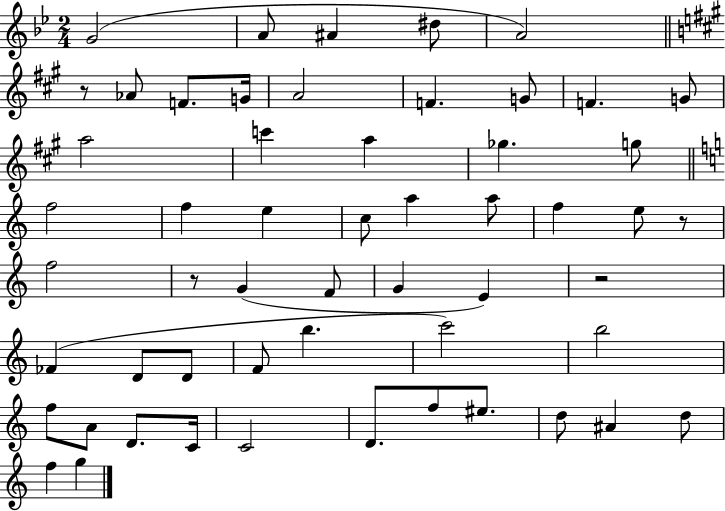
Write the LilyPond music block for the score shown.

{
  \clef treble
  \numericTimeSignature
  \time 2/4
  \key bes \major
  g'2( | a'8 ais'4 dis''8 | a'2) | \bar "||" \break \key a \major r8 aes'8 f'8. g'16 | a'2 | f'4. g'8 | f'4. g'8 | \break a''2 | c'''4 a''4 | ges''4. g''8 | \bar "||" \break \key a \minor f''2 | f''4 e''4 | c''8 a''4 a''8 | f''4 e''8 r8 | \break f''2 | r8 g'4( f'8 | g'4 e'4) | r2 | \break fes'4( d'8 d'8 | f'8 b''4. | c'''2) | b''2 | \break f''8 a'8 d'8. c'16 | c'2 | d'8. f''8 eis''8. | d''8 ais'4 d''8 | \break f''4 g''4 | \bar "|."
}